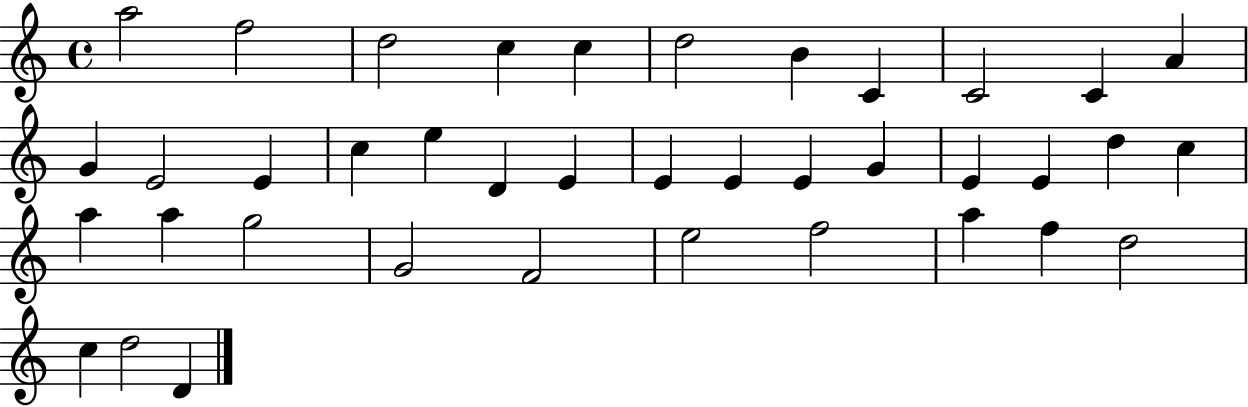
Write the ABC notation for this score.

X:1
T:
M:C
L:1/8
K:C
a4 f4 | d4 c2 c2 | d4 B2 C2 | C4 C2 A2 |
G2 E4 E2 | c2 e2 D2 E2 | E2 E2 E2 G2 | E2 E2 d2 c2 |
a2 a2 g4 | G4 F4 | e4 f4 | a2 f2 d4 |
c2 d4 D2 |]